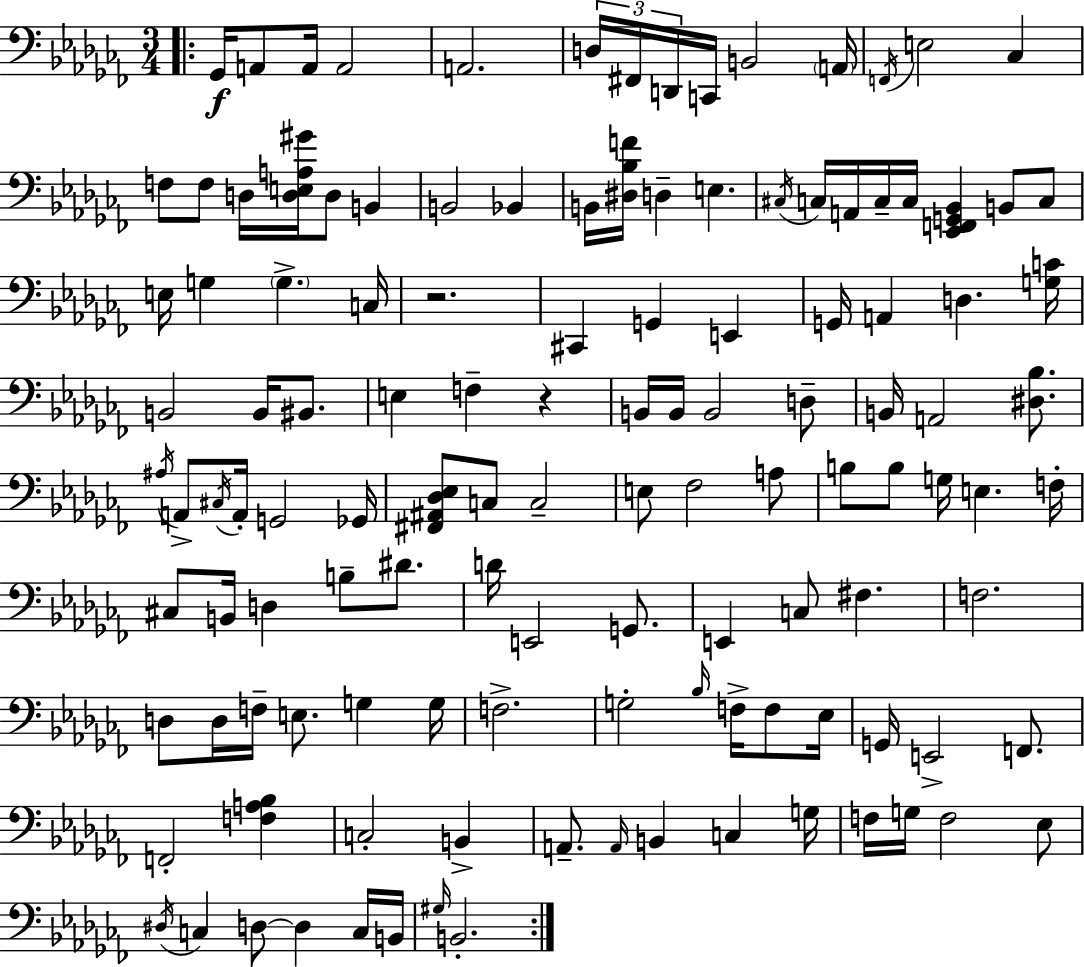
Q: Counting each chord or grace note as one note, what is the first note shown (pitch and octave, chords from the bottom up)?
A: Gb2